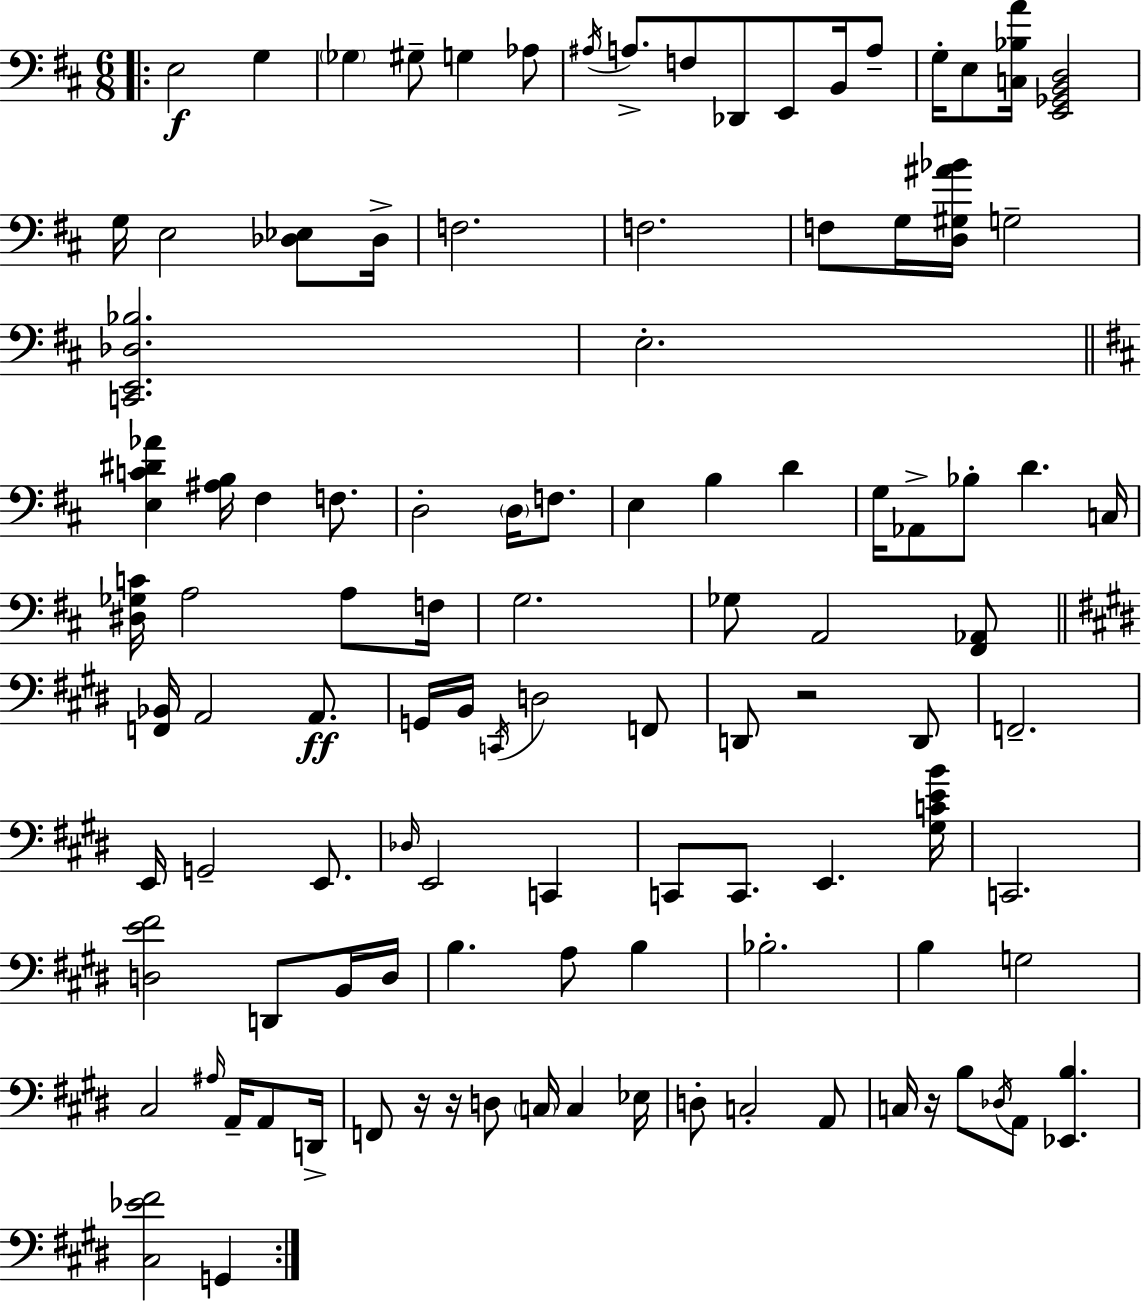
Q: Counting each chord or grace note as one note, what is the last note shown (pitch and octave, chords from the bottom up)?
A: G2